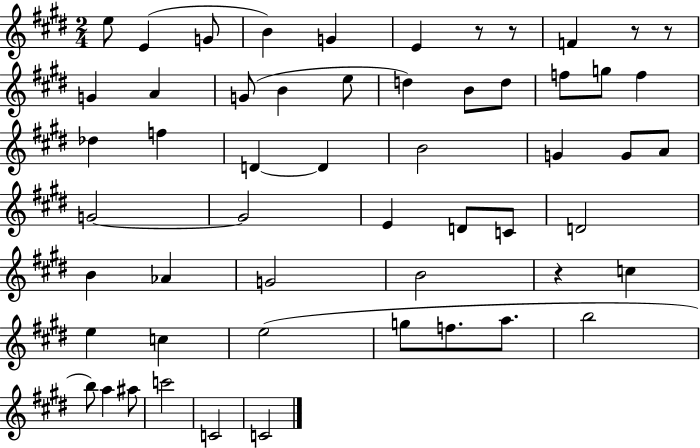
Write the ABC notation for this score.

X:1
T:
M:2/4
L:1/8
K:E
e (E2 =G | B2) =G2 | E2 z z | =F2 z z |
=G2 A2 | (=G B2 e | =d2) B =d | =f =g =f2 |
_d2 =f2 | =D2- =D2 | B4 | =G2 =G A |
=G4- | =G4 | E2 =D =C | =D4 |
B2 _A2 | =G4 | B4 | z2 =c2 |
e2 =c2 | (e4 | =g =f3/2 a3/2 | b4 |
b) a2 ^a | =c'4 | =C4 | =C4 |]